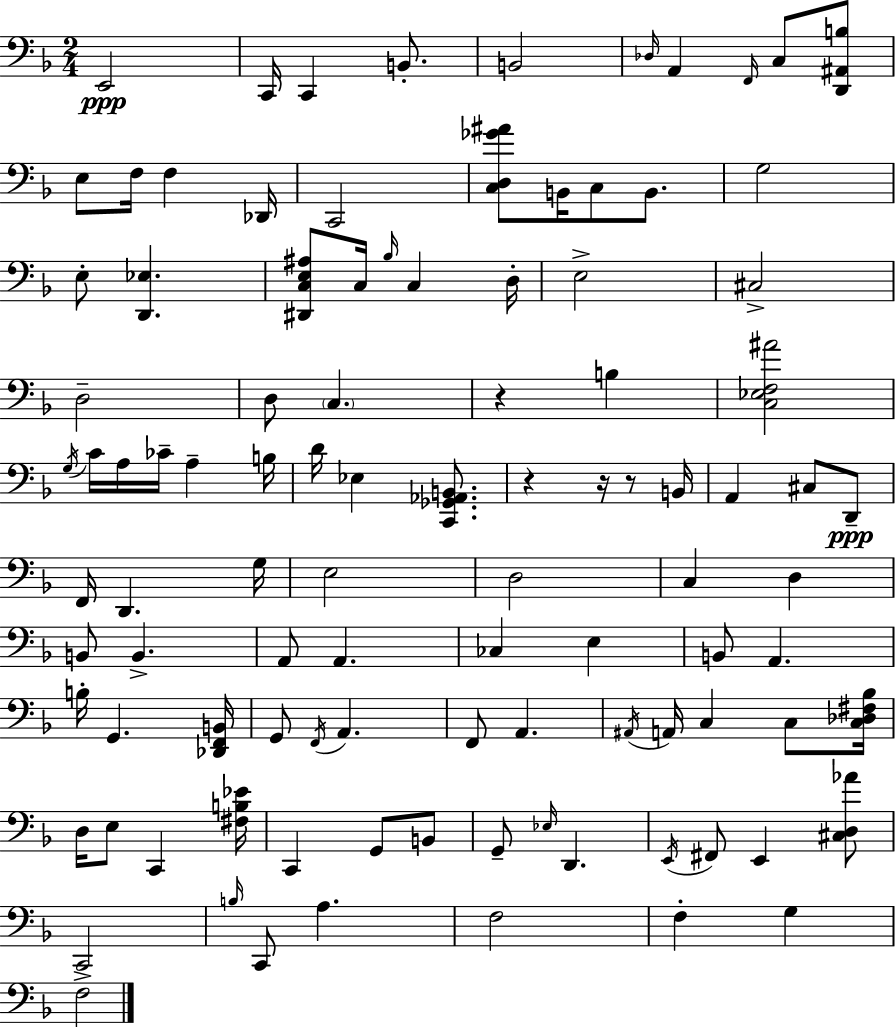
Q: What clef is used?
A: bass